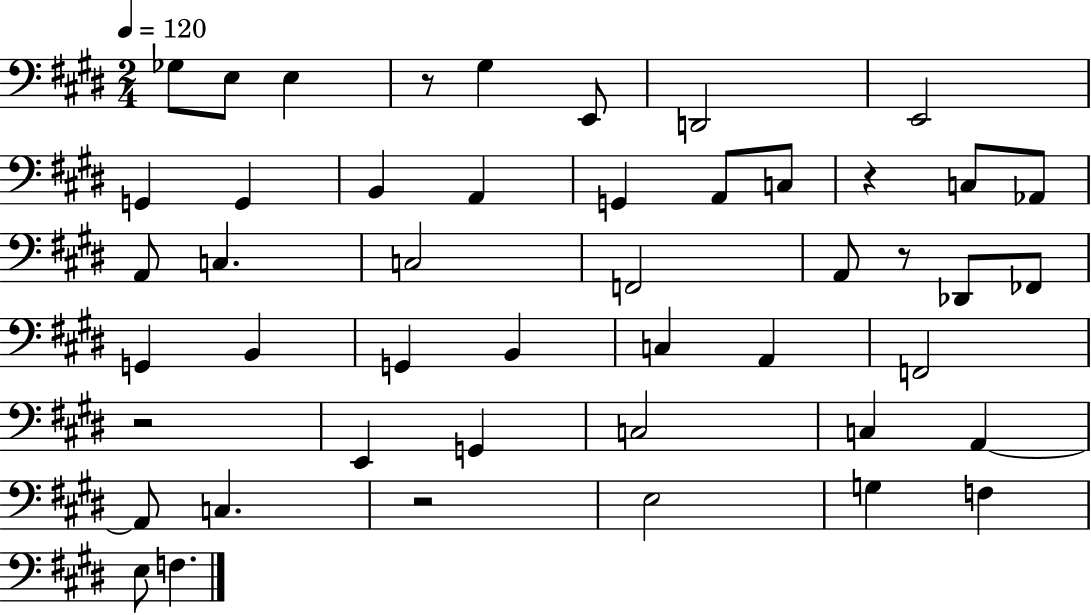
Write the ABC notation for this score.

X:1
T:
M:2/4
L:1/8
Q:1/4=120
K:E clef=bass
_G, E, E,2 | z G,2 E,, | =D,,4 | E,,4 |
=G,,2 =G,,2 | B,,2 A,,2 | =G,,2 A,, =C, | z2 =C, _A,, |
A,, =C,3 | =C,4 | =F,,4 | A,, z _D,, _F,, |
=G,,2 B,,2 | =G,,2 B,,2 | =C,2 A,,2 | =F,,4 |
z4 | E,,2 =G,,2 | =C,4 | =C,2 A,,2- |
A,, =C,3 | z4 | E,4 | =G,2 =F,2 |
E, =F,3 |]